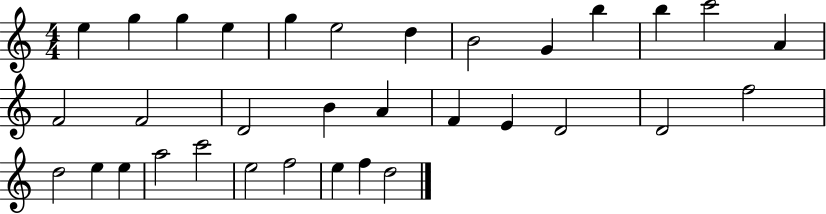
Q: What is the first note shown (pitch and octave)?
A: E5